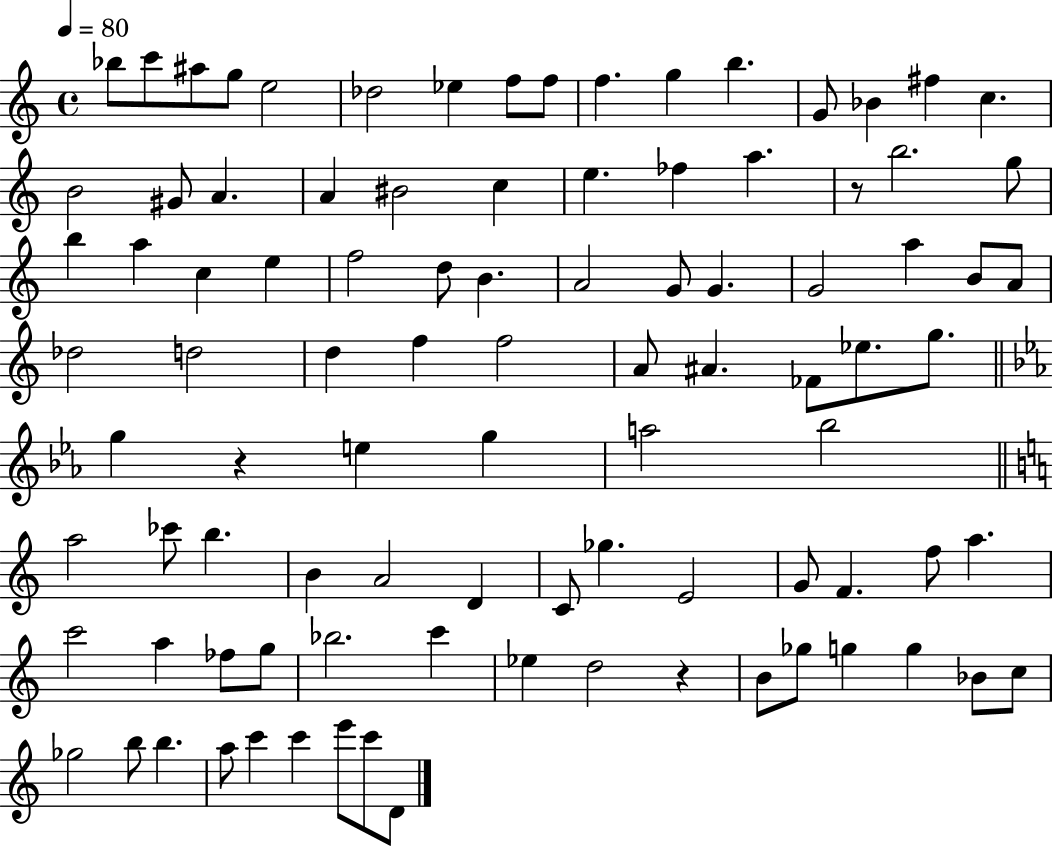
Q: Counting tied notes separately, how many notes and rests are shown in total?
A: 95